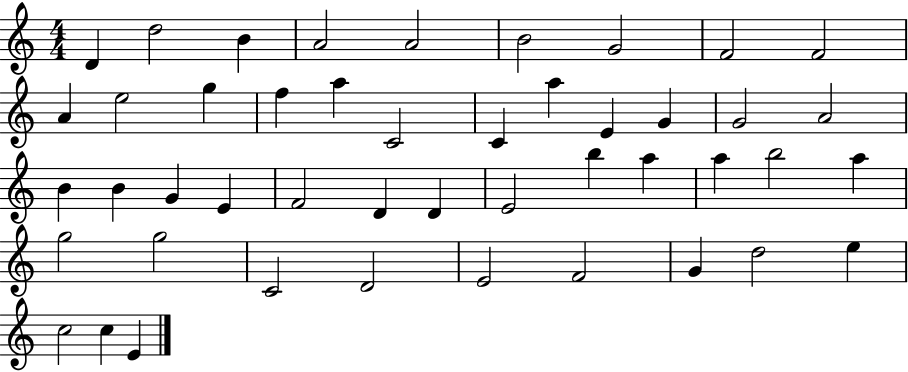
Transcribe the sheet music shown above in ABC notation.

X:1
T:
M:4/4
L:1/8
K:C
D2 d4 B2 | A4 A4 | B4 G4 | F4 F4 |
A2 e4 g2 | f2 a2 C4 | C2 a2 E2 G2 | G4 A4 |
B2 B2 G2 E2 | F4 D2 D2 | E4 b2 a2 | a2 b4 a2 |
g4 g4 | C4 D4 | E4 F4 | G2 d4 e2 |
c4 c2 E2 |]